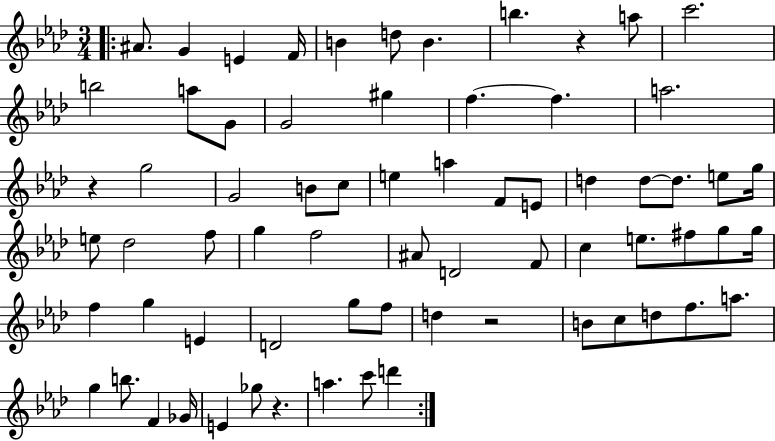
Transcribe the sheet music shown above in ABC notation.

X:1
T:
M:3/4
L:1/8
K:Ab
|: ^A3/2 G2 =E2 F/2 | =B2 =d =B3 | =b3 z2 =a | c'6 |
=b4 =a G | G4 ^g2 | f3- f3 | =a6 |
z2 g4 | G4 =B c | =e2 =a2 F =E | =d2 =d- =d3/2 =e g/2 |
=e d4 f | g2 f4 | ^A =D4 F | c2 =e3/2 ^f g g/2 |
f2 g2 =E2 | =D4 g f | =d2 z4 | =B c =d f3/2 =a3/2 |
g2 =b3/2 F2 _G/2 | =E2 _g z3 | =a3 c' =d'2 :|